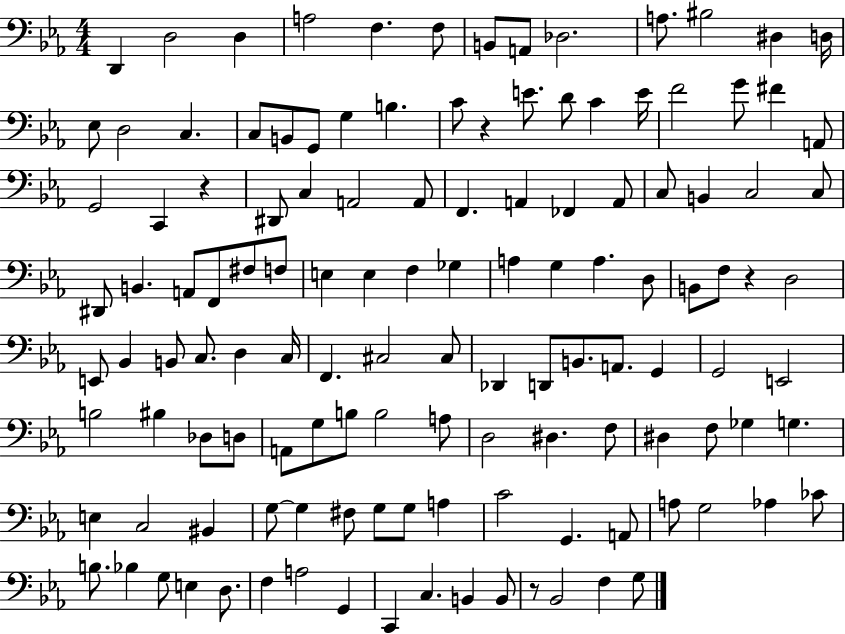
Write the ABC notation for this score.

X:1
T:
M:4/4
L:1/8
K:Eb clef=bass
D,,2 D,4 D,2 | =A,4 F,3 F, | =B,, =A,, _D,6 | =A,3/2 ^B,4 ^D,2 =D,/2 |
E, D,4 C,3 | C, =B,, G,, G,2 =B,3 | C z2 =E3/2 D C2 =E/2 | F4 G ^F2 =A,, |
G,,4 C,,2 z2 | ^D,, C,2 =A,,4 =A,, | F,,3 =A,,2 _F,,2 =A,, | C, =B,,2 C,4 C, |
^D,, =B,,3 =A,, F,, ^F, =F, | =E,2 =E,2 F,2 _G,2 | =A,2 G,2 =A,3 D, | =B,, F, z2 D,4 |
=E,, B,,2 =B,, C,3/2 D,2 C,/2 | F,,3 ^C,4 ^C, | _D,,2 =D,, =B,,3/2 =A,,3/2 G,,2 | G,,4 =E,,4 |
=B,4 ^B,2 _D, =D, | =A,, G, =B, =B,4 =A, | D,4 ^D,3 F, | ^D,2 F, _G,2 =G,3 |
=E,2 C,4 ^B,,2 | G,- G,2 ^F, G, G, =A,2 | C4 G,,3 =A,, | =A, G,4 _A,2 _C |
=B,3/2 _B,2 G, =E,2 D,3/2 | F,2 =A,4 G,,2 | C,,2 C,3 =B,,2 =B,, | z B,,4 F,2 G, |]